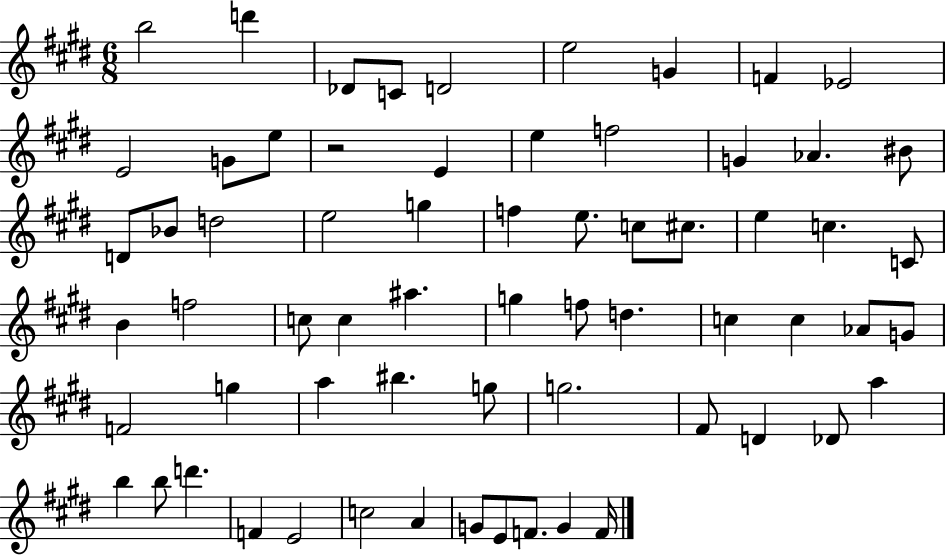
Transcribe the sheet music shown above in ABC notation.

X:1
T:
M:6/8
L:1/8
K:E
b4 =d'2 | _D =C =D4 | e4 =G2 | =F2 _E4 |
E4 =G e | z4 E2 | e2 =f4 | =G2 _A3 ^B |
=D _B =d4 | e4 =g2 | =f2 e3/2 =c ^c3/2 | e2 =c3 =C |
B2 =f4 | =c =c2 ^a3 | =g2 =f =d3 | =c2 =c2 _A =G |
=F4 =g2 | a2 ^b3 =g | =g6 | F =D2 _D a2 |
b2 b =d'3 | =F2 E4 | =c4 A2 | =G E =F3/2 =G2 =F/2 |]